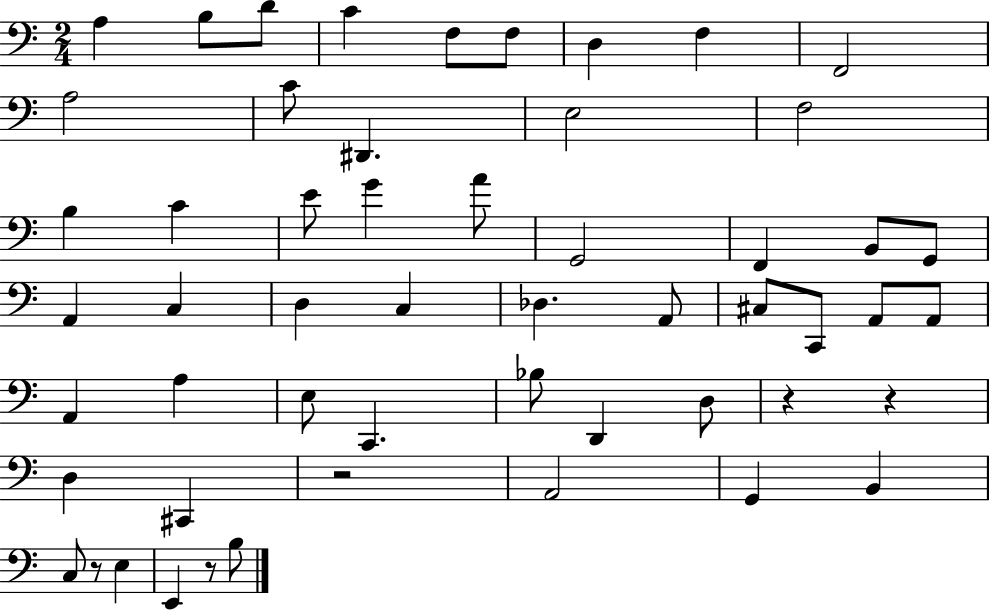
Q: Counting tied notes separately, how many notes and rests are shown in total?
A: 54